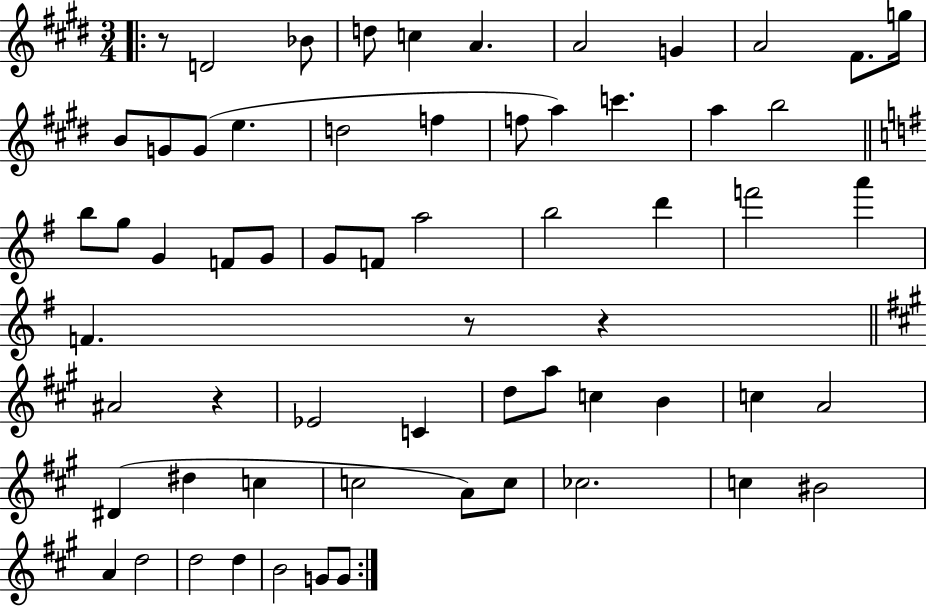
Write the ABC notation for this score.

X:1
T:
M:3/4
L:1/8
K:E
|: z =D4 _B | =d =c2 A3 | A4 =G2 | A4 F3/2 =g/2 |
B =G (=G e3 | =d4 =f2 | =f a2) =c'3 | a2 b4 ||
K:G
b g G2 =F G | G =F a4 | b4 d'2 | =f'4 a'2 |
=F3 z z2 ||
K:A
^A4 z2 | _E4 =C2 | d a =c2 B2 | =c2 A4 |
(^D2 ^d2 =c2 | =c4 A) =c | _c6 | =c2 ^B4 |
A2 d4 | d4 d2 | B4 =G =G :|